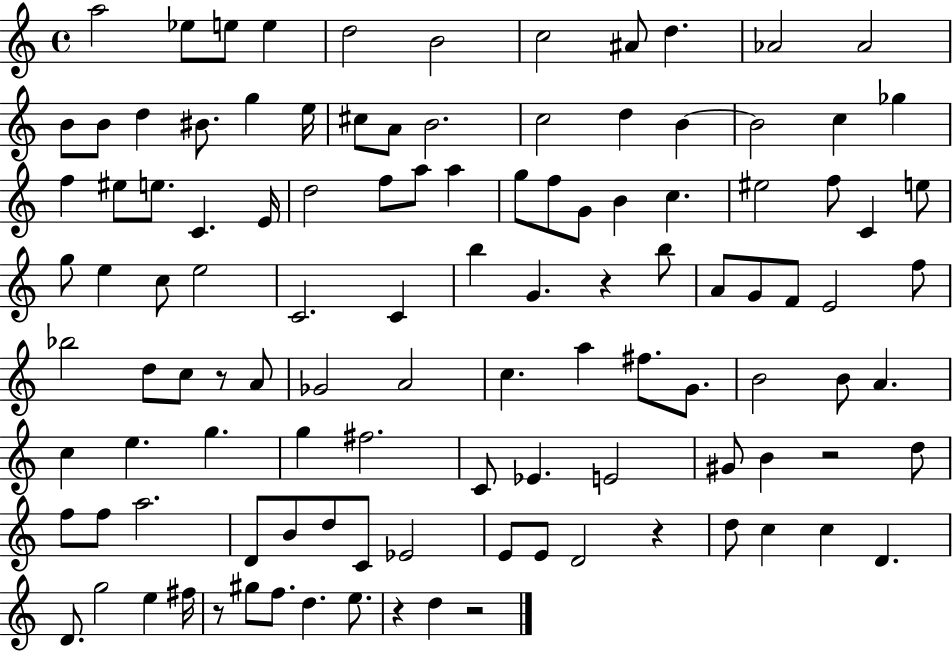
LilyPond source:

{
  \clef treble
  \time 4/4
  \defaultTimeSignature
  \key c \major
  a''2 ees''8 e''8 e''4 | d''2 b'2 | c''2 ais'8 d''4. | aes'2 aes'2 | \break b'8 b'8 d''4 bis'8. g''4 e''16 | cis''8 a'8 b'2. | c''2 d''4 b'4~ | b'2 c''4 ges''4 | \break f''4 eis''8 e''8. c'4. e'16 | d''2 f''8 a''8 a''4 | g''8 f''8 g'8 b'4 c''4. | eis''2 f''8 c'4 e''8 | \break g''8 e''4 c''8 e''2 | c'2. c'4 | b''4 g'4. r4 b''8 | a'8 g'8 f'8 e'2 f''8 | \break bes''2 d''8 c''8 r8 a'8 | ges'2 a'2 | c''4. a''4 fis''8. g'8. | b'2 b'8 a'4. | \break c''4 e''4. g''4. | g''4 fis''2. | c'8 ees'4. e'2 | gis'8 b'4 r2 d''8 | \break f''8 f''8 a''2. | d'8 b'8 d''8 c'8 ees'2 | e'8 e'8 d'2 r4 | d''8 c''4 c''4 d'4. | \break d'8. g''2 e''4 fis''16 | r8 gis''8 f''8. d''4. e''8. | r4 d''4 r2 | \bar "|."
}